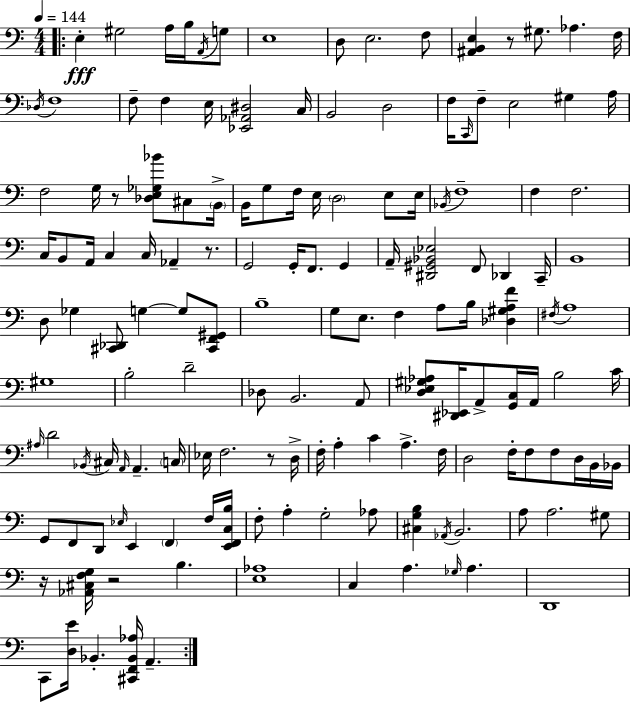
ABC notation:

X:1
T:
M:4/4
L:1/8
Q:1/4=144
K:C clef=bass
|: !fff!.E,2 ^G,4 A,/2 B,/2 {/A,,/2} =G, | E,8 | D, E,6 F, | [^A,,B,,E,]2 z ^G,3/2 _A,3 F,/2 |
{/_D,/2} F,8 | !tenuto!F, F,2 E,/2 [_E,,_A,,^D,]4 C,/2 | B,,4 D,4 | F,/2 {C,,/2} !tenuto!F, E,4 ^G,2 A,/2 |
F,4 G,/2 z [_D,E,_G,_B] ^C, !accent!=B,,/2 | B,,/2 G, F,/2 E,/2 D,4 E, E,/2 | {/_B,,/2} !tenuto!F,8 | F,2 F,6 |
C,/2 B,, A,,/2 C,2 C,/2 !tenuto!_A,,2 z3/2 | G,,4 .G,,/2 F,,3/2 G,,2 | !tenuto!A,,/2 [^D,,^G,,_B,,_E,]4 F,, _D,,2 !tenuto!C,,/2 | B,,8 |
D, _G,2 [^C,,_D,,] =G,2- =G, [^C,,F,,^G,,] | !tenuto!B,8 | G, E,3/2 F,2 A, B,/2 [_D,^G,A,F]2 | {/^F,/2} A,8 |
^G,8 | .B,4 !tenuto!D4 | _D, B,,6 A,, | [D,_E,^G,_A,] [^D,,_E,,]/2 !accent!=A,, [=G,,C,]/2 =A,,/2 B,4 C/2 |
{^A,/2} D4 {/_B,,/2} ^C,/2 {=A,,/2} !tenuto!=A,,3 =C,/2 | _E,/2 F,6 z !accent!D,/2 | .F,/2 .A,2 C2 !accent!A,3 F,/2 | D,4 .F,/2 F, F, D,/2 B,,/2 _B,,/2 |
G,, F,, D,, {_E,/2} =E,,2 F,,2 F,/2 [=E,,F,,C,B,]/2 | .F, .A,2 .G,4 _A, | [^C,G,B,]2 {/_A,,/2} B,,6 | A, A,6 ^G, |
z/2 [_A,,^C,F,G,]/2 z4 B,3 | [E,_A,]8 | C,2 A,3 {_G,/2} A,3 | D,,8 |
C,, [D,E]/2 ._B,,3 [^C,,F,,_B,,_A,]/2 !tenuto!=A,,3 :|